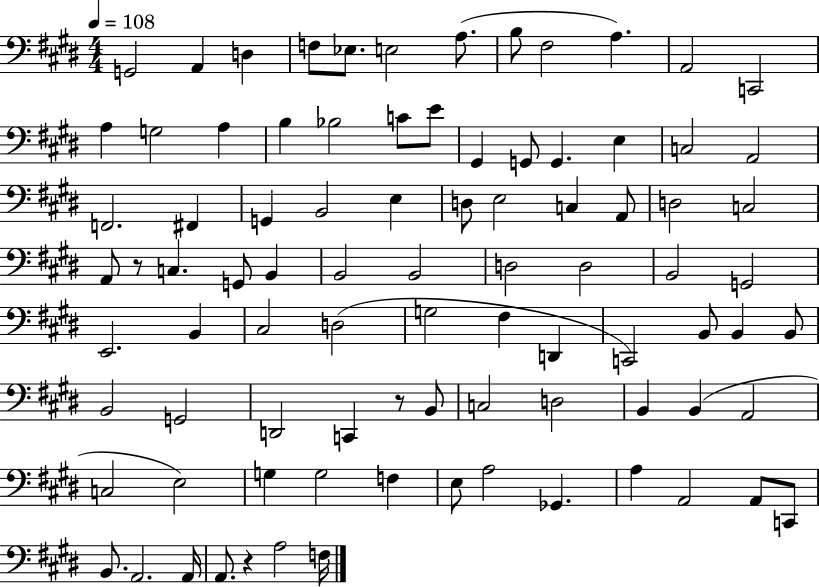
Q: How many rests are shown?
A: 3